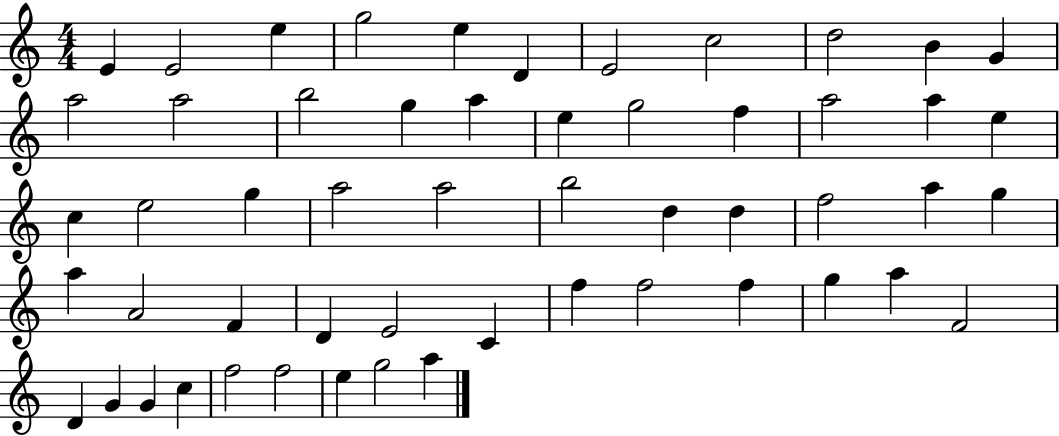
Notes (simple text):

E4/q E4/h E5/q G5/h E5/q D4/q E4/h C5/h D5/h B4/q G4/q A5/h A5/h B5/h G5/q A5/q E5/q G5/h F5/q A5/h A5/q E5/q C5/q E5/h G5/q A5/h A5/h B5/h D5/q D5/q F5/h A5/q G5/q A5/q A4/h F4/q D4/q E4/h C4/q F5/q F5/h F5/q G5/q A5/q F4/h D4/q G4/q G4/q C5/q F5/h F5/h E5/q G5/h A5/q